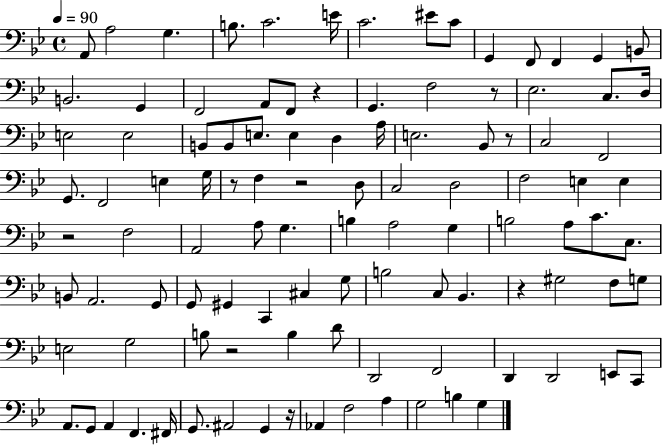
{
  \clef bass
  \time 4/4
  \defaultTimeSignature
  \key bes \major
  \tempo 4 = 90
  a,8 a2 g4. | b8. c'2. e'16 | c'2. eis'8 c'8 | g,4 f,8 f,4 g,4 b,8 | \break b,2. g,4 | f,2 a,8 f,8 r4 | g,4. f2 r8 | ees2. c8. d16 | \break e2 e2 | b,8 b,8 e8. e4 d4 a16 | e2. bes,8 r8 | c2 f,2 | \break g,8. f,2 e4 g16 | r8 f4 r2 d8 | c2 d2 | f2 e4 e4 | \break r2 f2 | a,2 a8 g4. | b4 a2 g4 | b2 a8 c'8. c8. | \break b,8 a,2. g,8 | g,8 gis,4 c,4 cis4 g8 | b2 c8 bes,4. | r4 gis2 f8 g8 | \break e2 g2 | b8 r2 b4 d'8 | d,2 f,2 | d,4 d,2 e,8 c,8 | \break a,8. g,8 a,4 f,4. fis,16 | g,8. ais,2 g,4 r16 | aes,4 f2 a4 | g2 b4 g4 | \break \bar "|."
}